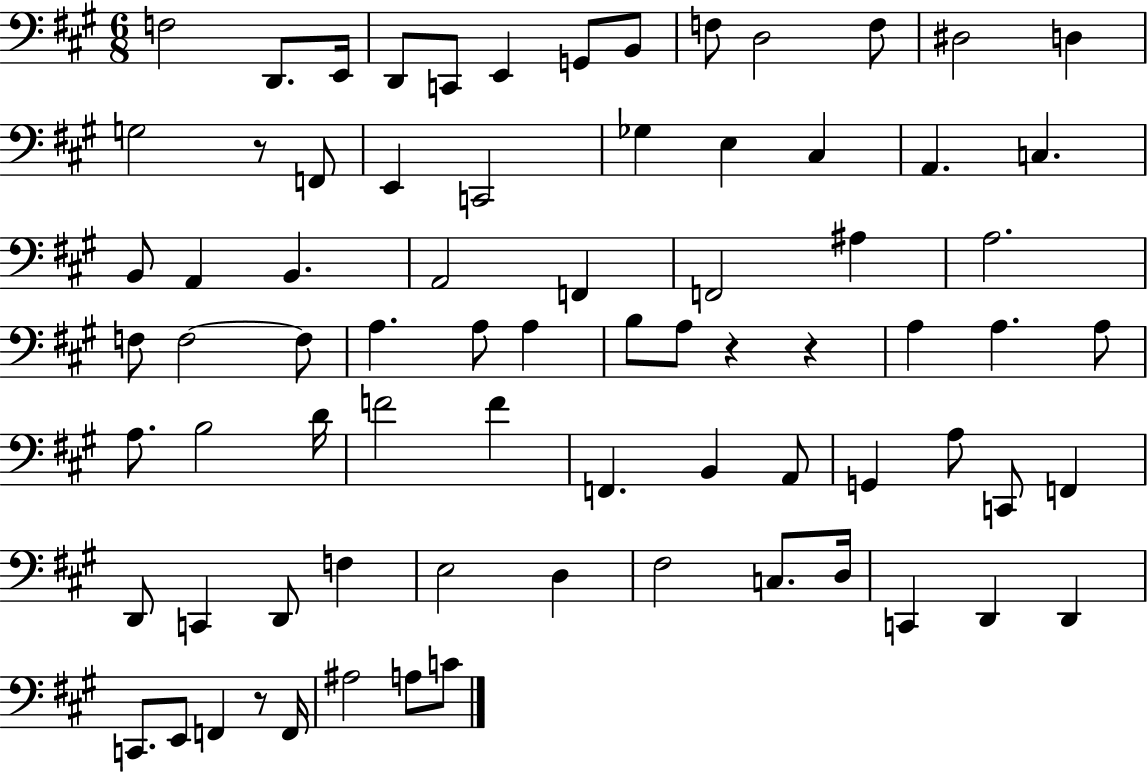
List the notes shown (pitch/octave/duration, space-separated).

F3/h D2/e. E2/s D2/e C2/e E2/q G2/e B2/e F3/e D3/h F3/e D#3/h D3/q G3/h R/e F2/e E2/q C2/h Gb3/q E3/q C#3/q A2/q. C3/q. B2/e A2/q B2/q. A2/h F2/q F2/h A#3/q A3/h. F3/e F3/h F3/e A3/q. A3/e A3/q B3/e A3/e R/q R/q A3/q A3/q. A3/e A3/e. B3/h D4/s F4/h F4/q F2/q. B2/q A2/e G2/q A3/e C2/e F2/q D2/e C2/q D2/e F3/q E3/h D3/q F#3/h C3/e. D3/s C2/q D2/q D2/q C2/e. E2/e F2/q R/e F2/s A#3/h A3/e C4/e